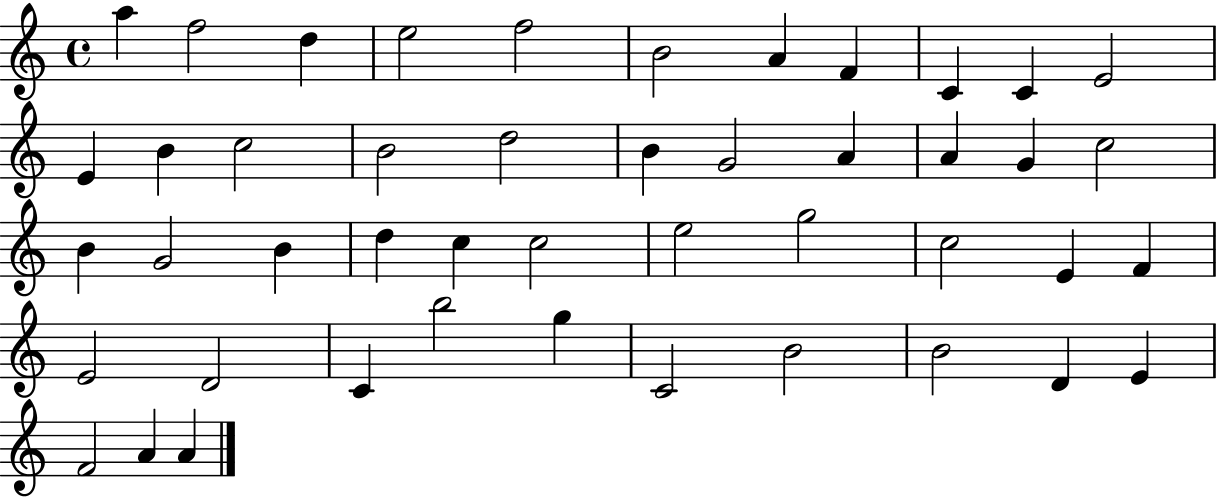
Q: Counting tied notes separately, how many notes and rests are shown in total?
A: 46